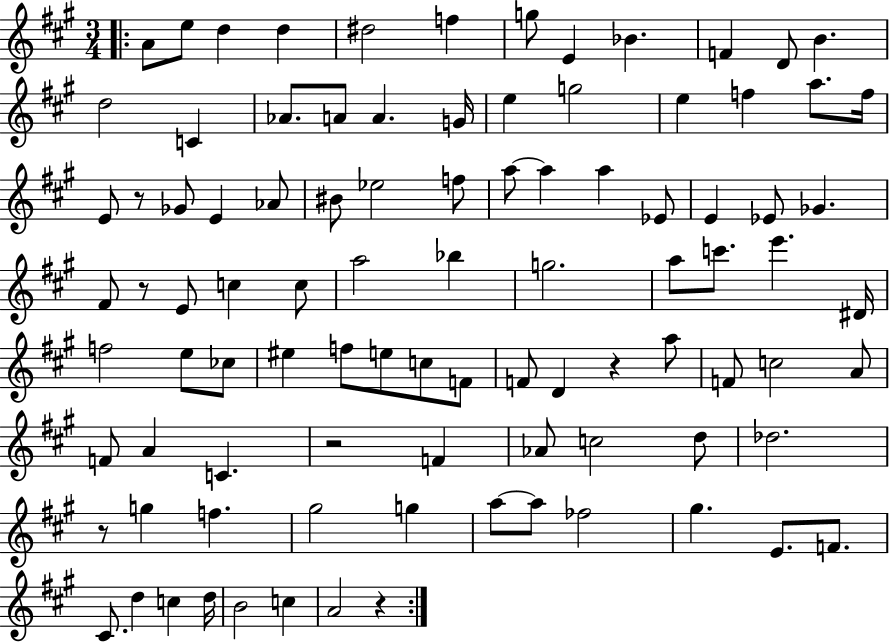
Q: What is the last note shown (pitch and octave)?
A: A4